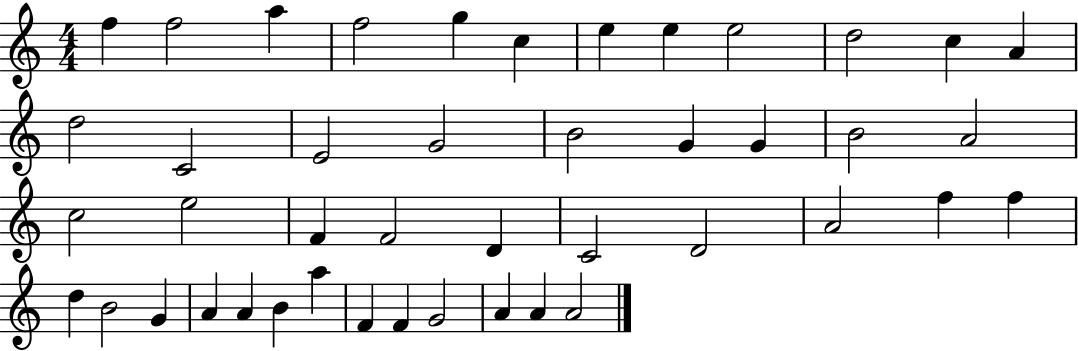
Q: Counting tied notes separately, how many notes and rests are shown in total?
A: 44